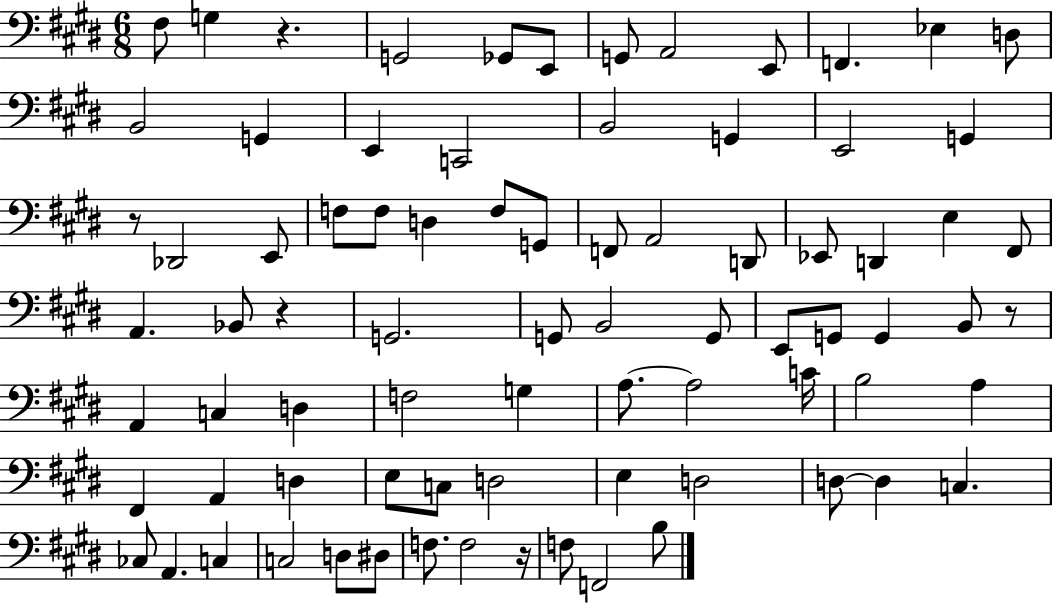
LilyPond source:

{
  \clef bass
  \numericTimeSignature
  \time 6/8
  \key e \major
  fis8 g4 r4. | g,2 ges,8 e,8 | g,8 a,2 e,8 | f,4. ees4 d8 | \break b,2 g,4 | e,4 c,2 | b,2 g,4 | e,2 g,4 | \break r8 des,2 e,8 | f8 f8 d4 f8 g,8 | f,8 a,2 d,8 | ees,8 d,4 e4 fis,8 | \break a,4. bes,8 r4 | g,2. | g,8 b,2 g,8 | e,8 g,8 g,4 b,8 r8 | \break a,4 c4 d4 | f2 g4 | a8.~ a2 c'16 | b2 a4 | \break fis,4 a,4 d4 | e8 c8 d2 | e4 d2 | d8~ d4 c4. | \break ces8 a,4. c4 | c2 d8 dis8 | f8. f2 r16 | f8 f,2 b8 | \break \bar "|."
}